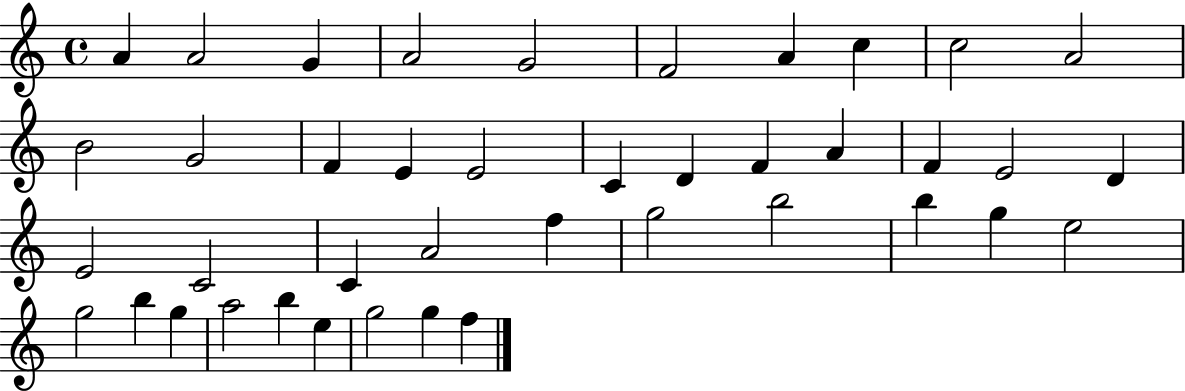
{
  \clef treble
  \time 4/4
  \defaultTimeSignature
  \key c \major
  a'4 a'2 g'4 | a'2 g'2 | f'2 a'4 c''4 | c''2 a'2 | \break b'2 g'2 | f'4 e'4 e'2 | c'4 d'4 f'4 a'4 | f'4 e'2 d'4 | \break e'2 c'2 | c'4 a'2 f''4 | g''2 b''2 | b''4 g''4 e''2 | \break g''2 b''4 g''4 | a''2 b''4 e''4 | g''2 g''4 f''4 | \bar "|."
}